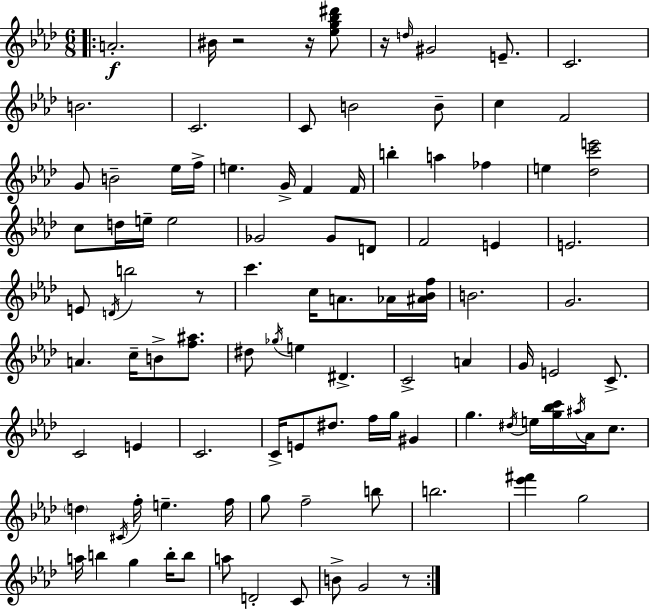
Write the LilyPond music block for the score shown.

{
  \clef treble
  \numericTimeSignature
  \time 6/8
  \key aes \major
  \repeat volta 2 { \bar ".|:" a'2.-.\f | bis'16 r2 r16 <ees'' g'' bes'' dis'''>8 | r16 \grace { d''16 } gis'2 e'8.-- | c'2. | \break b'2. | c'2. | c'8 b'2 b'8-- | c''4 f'2 | \break g'8 b'2-- ees''16 f''16-> | e''4. g'16-> f'4 f'16 | b''4-. a''4 fes''4 | e''4 <des'' c''' e'''>2 | \break c''8 d''16 e''16-- e''2 | ges'2 ges'8 d'8 | f'2 e'4 | e'2. | \break e'8 \acciaccatura { d'16 } b''2 r8 | c'''4. c''16 a'8. aes'16 <ais' bes' f''>16 | b'2. | g'2. | \break a'4. c''16-- b'8-> <f'' ais''>8. | dis''8 \acciaccatura { ges''16 } e''4 dis'4.-> | c'2-> a'4 | g'16 e'2 c'8.-> | \break c'2 e'4 | c'2. | c'16-> e'8 dis''8. f''16 g''16 gis'4 | g''4. \acciaccatura { dis''16 } e''16 <g'' bes'' c'''>16 \acciaccatura { ais''16 } aes'16 c''8. | \break \parenthesize d''4 \acciaccatura { cis'16 } f''16-. e''4.-- f''16 | g''8 f''2-- b''8 | b''2. | <ees''' fis'''>4 g''2 | \break a''16 b''4 g''4 b''16-. b''8 | a''8 d'2-. c'8 | b'8-> g'2 r8 | }
}